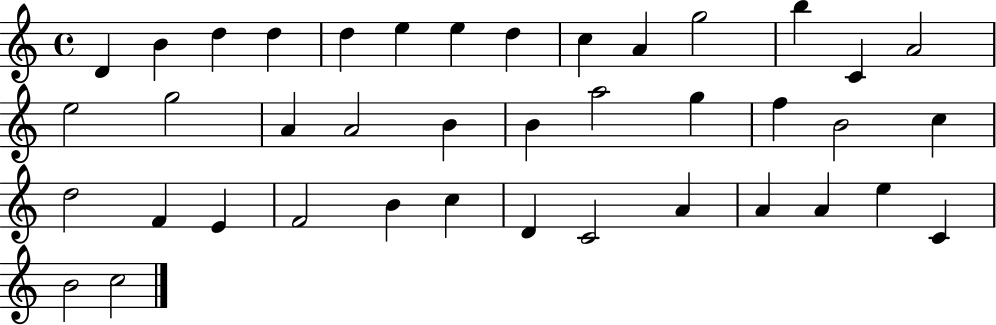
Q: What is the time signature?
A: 4/4